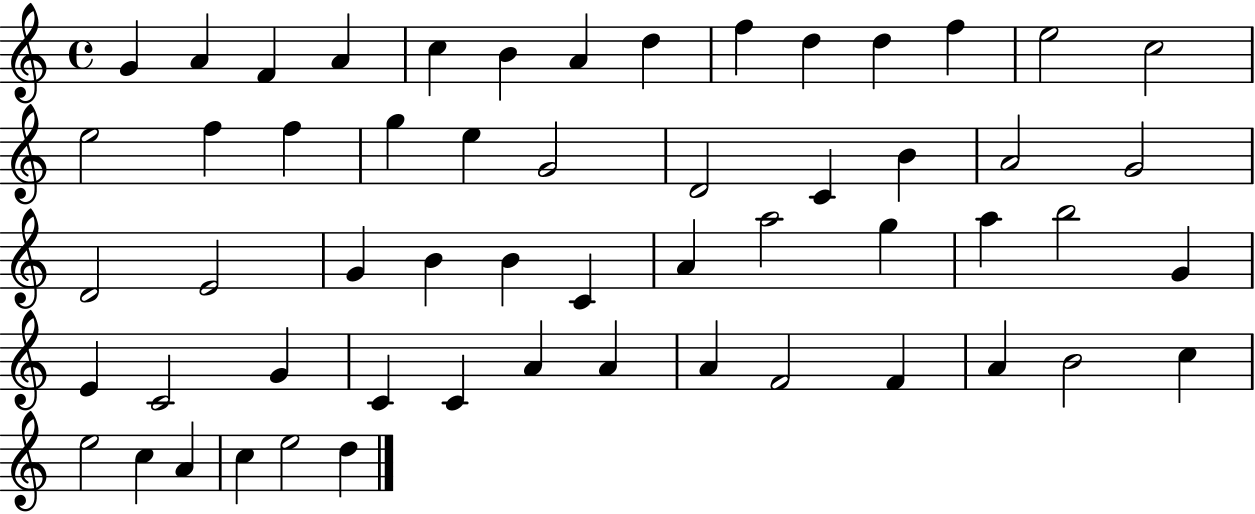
{
  \clef treble
  \time 4/4
  \defaultTimeSignature
  \key c \major
  g'4 a'4 f'4 a'4 | c''4 b'4 a'4 d''4 | f''4 d''4 d''4 f''4 | e''2 c''2 | \break e''2 f''4 f''4 | g''4 e''4 g'2 | d'2 c'4 b'4 | a'2 g'2 | \break d'2 e'2 | g'4 b'4 b'4 c'4 | a'4 a''2 g''4 | a''4 b''2 g'4 | \break e'4 c'2 g'4 | c'4 c'4 a'4 a'4 | a'4 f'2 f'4 | a'4 b'2 c''4 | \break e''2 c''4 a'4 | c''4 e''2 d''4 | \bar "|."
}